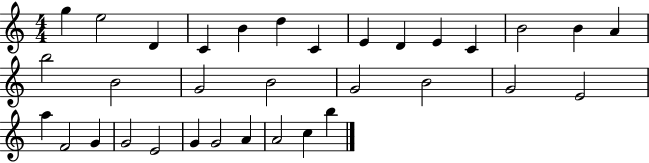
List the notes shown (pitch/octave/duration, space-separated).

G5/q E5/h D4/q C4/q B4/q D5/q C4/q E4/q D4/q E4/q C4/q B4/h B4/q A4/q B5/h B4/h G4/h B4/h G4/h B4/h G4/h E4/h A5/q F4/h G4/q G4/h E4/h G4/q G4/h A4/q A4/h C5/q B5/q